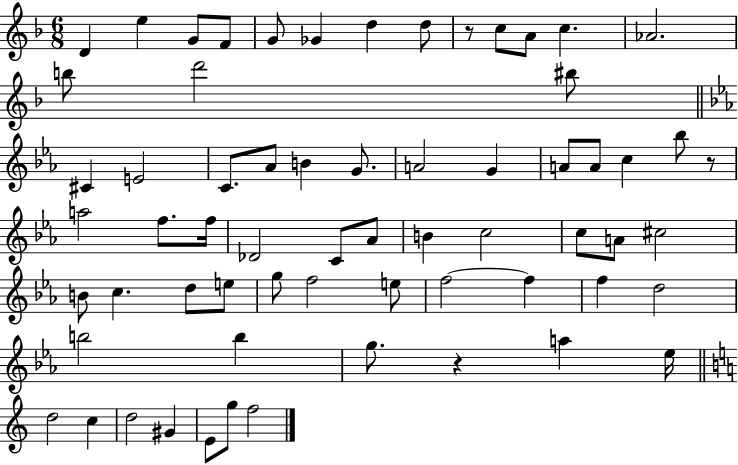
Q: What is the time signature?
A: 6/8